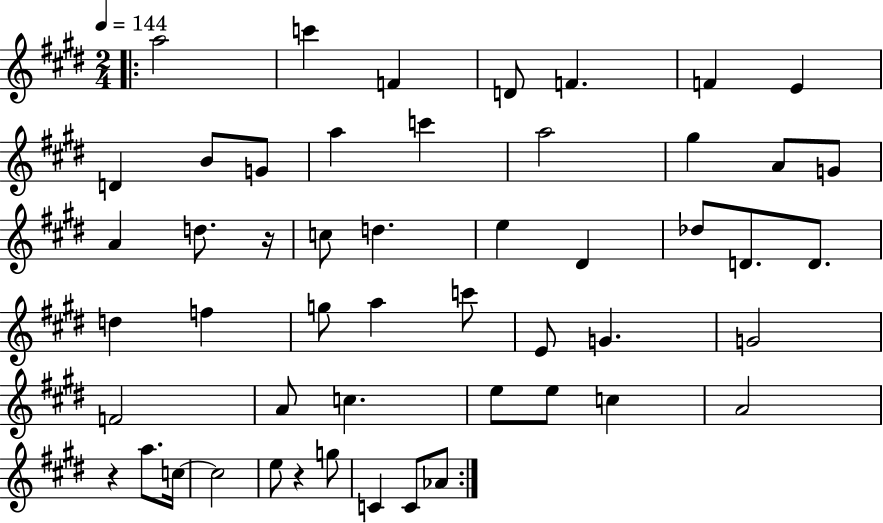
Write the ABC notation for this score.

X:1
T:
M:2/4
L:1/8
Q:1/4=144
K:E
|: a4 | =c'2 =F2 | =D =F3 | =F2 E2 |
=D2 B =G | a2 =c'2 | a4 | g2 A =G |
A2 =d3/2 z/2 | =c =d3 | e2 D2 | _d =D3/2 =D3/2 |
=d2 =f2 | =g a2 =c' | E =G3 | =G4 |
=F4 | A =c3 | e e =c2 | A4 |
z2 a3/2 =c/2- | =c4 | e z2 =g | =C2 =C _A :|